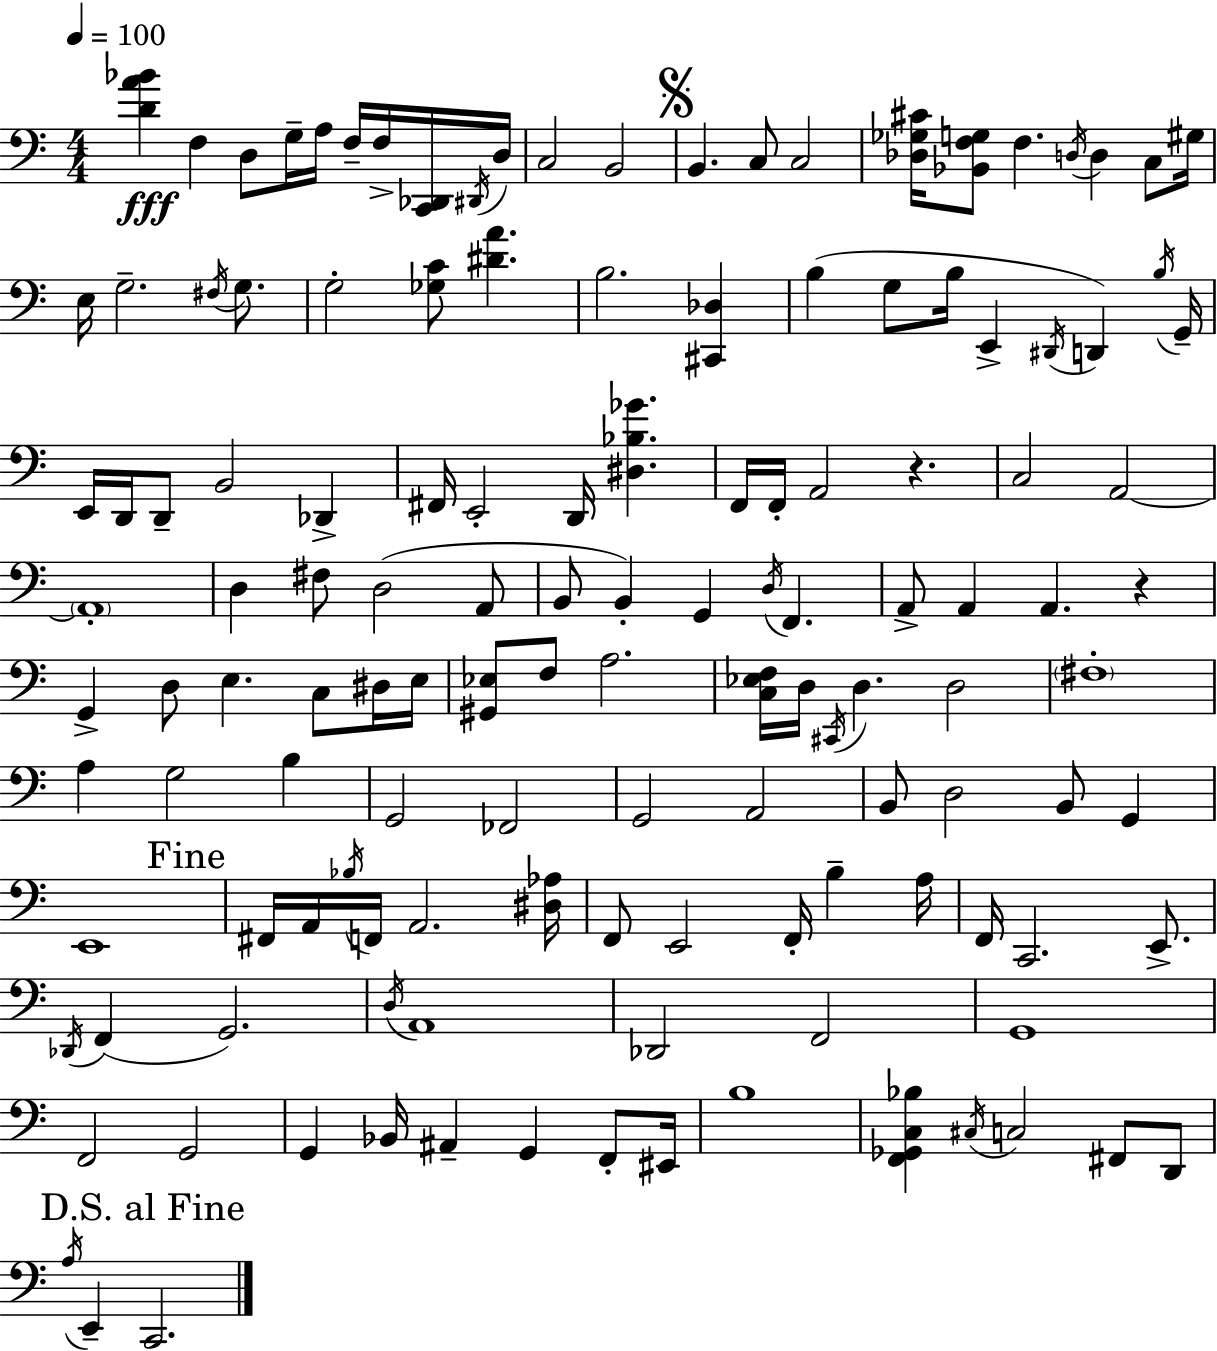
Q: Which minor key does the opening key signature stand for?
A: A minor